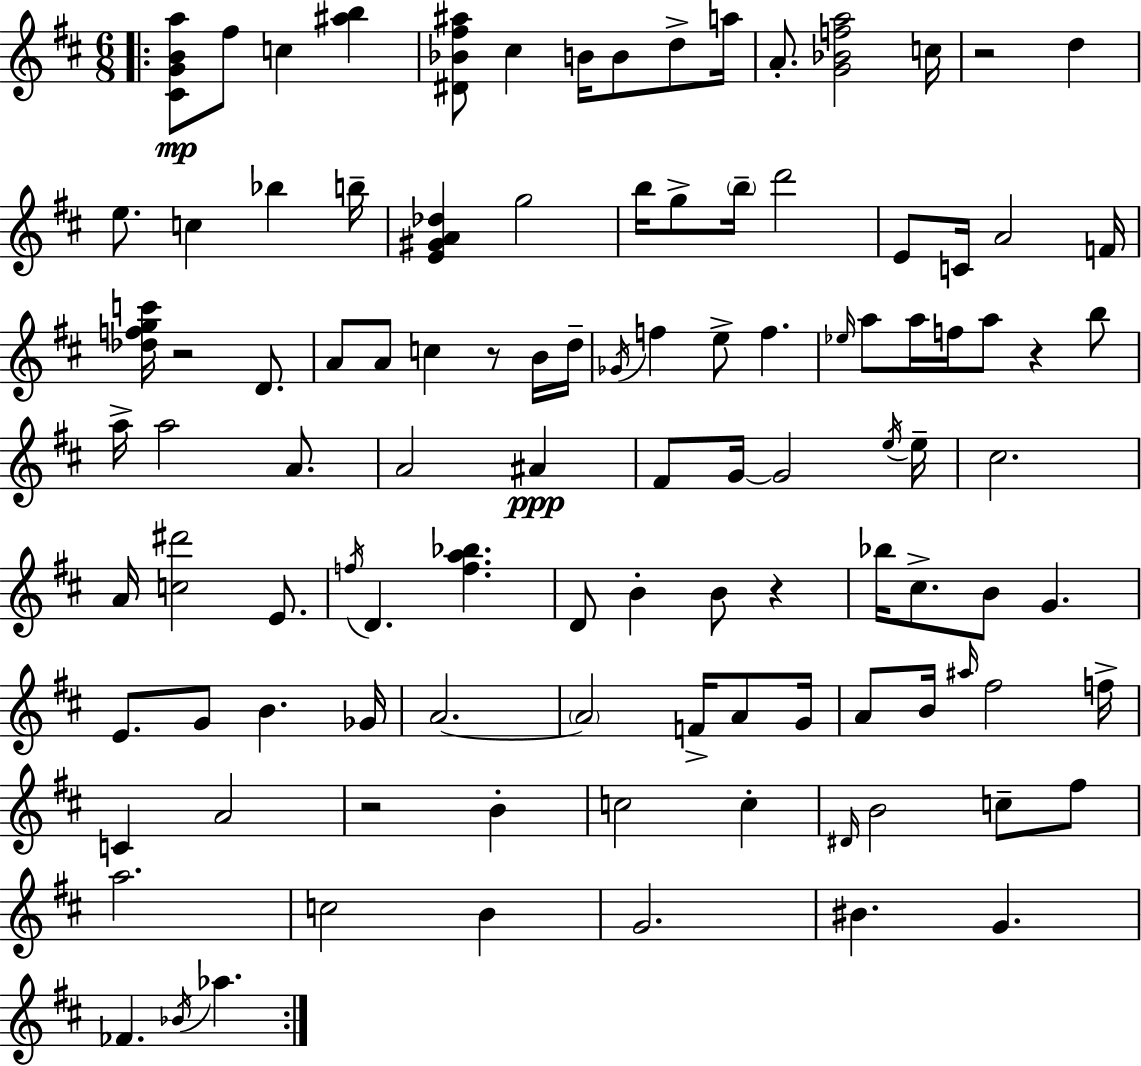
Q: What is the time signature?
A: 6/8